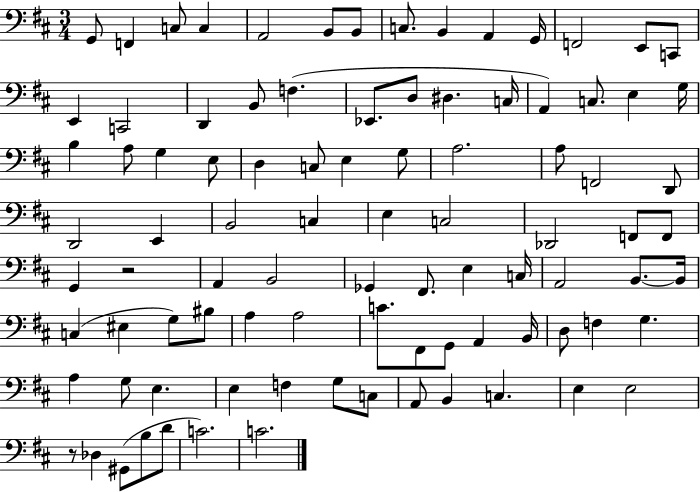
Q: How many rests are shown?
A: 2